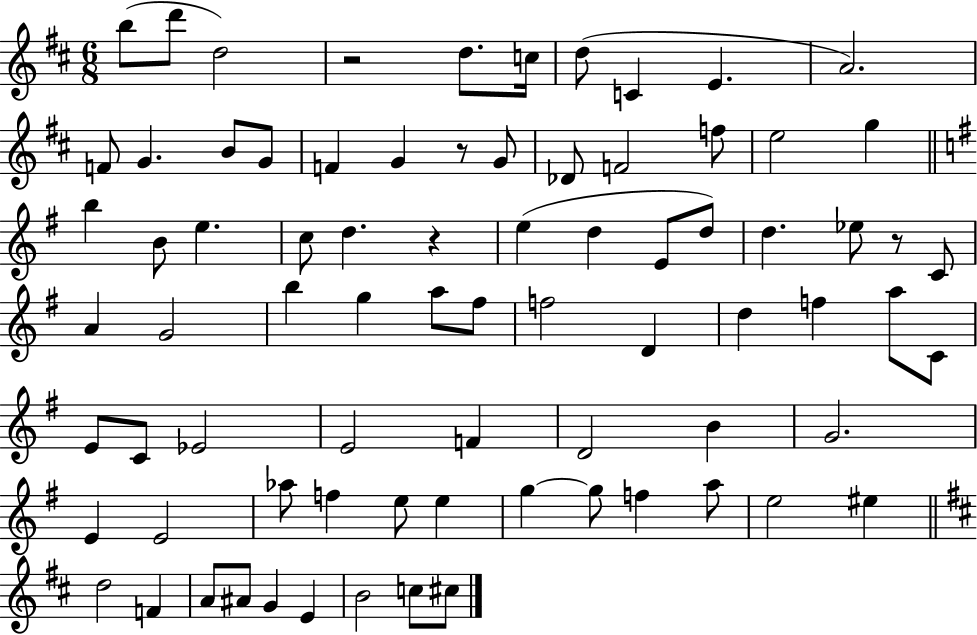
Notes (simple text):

B5/e D6/e D5/h R/h D5/e. C5/s D5/e C4/q E4/q. A4/h. F4/e G4/q. B4/e G4/e F4/q G4/q R/e G4/e Db4/e F4/h F5/e E5/h G5/q B5/q B4/e E5/q. C5/e D5/q. R/q E5/q D5/q E4/e D5/e D5/q. Eb5/e R/e C4/e A4/q G4/h B5/q G5/q A5/e F#5/e F5/h D4/q D5/q F5/q A5/e C4/e E4/e C4/e Eb4/h E4/h F4/q D4/h B4/q G4/h. E4/q E4/h Ab5/e F5/q E5/e E5/q G5/q G5/e F5/q A5/e E5/h E#5/q D5/h F4/q A4/e A#4/e G4/q E4/q B4/h C5/e C#5/e